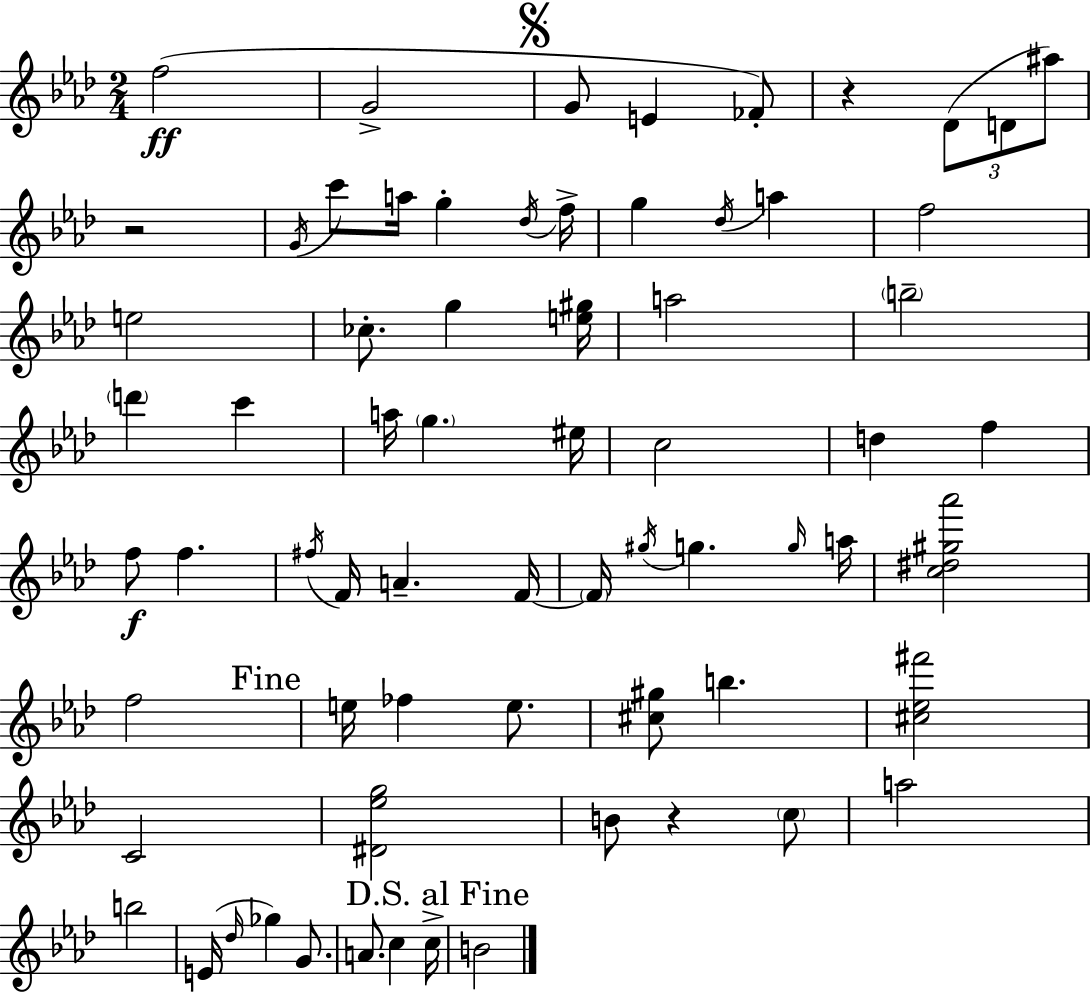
F5/h G4/h G4/e E4/q Fb4/e R/q 3(Db4/e D4/e A#5/e) R/h {G4/s} C6/e A5/s G5/q {Db5/s} F5/s G5/q {Db5/s} A5/q F5/h E5/h Cb5/e. G5/q [E5,G#5]/s A5/h B5/h D6/q C6/q A5/s G5/q. E#5/s C5/h D5/q F5/q F5/e F5/q. {F#5/s} F4/s A4/q. F4/s F4/s {G#5/s} G5/q. {G5/s} A5/s [C5,D#5,G#5,Ab6]/h F5/h E5/s Fb5/q E5/e. [C#5,G#5]/e B5/q. [C#5,Eb5,F#6]/h C4/h [D#4,Eb5,G5]/h B4/e R/q C5/e A5/h B5/h E4/s {Db5/s} Gb5/q G4/e. A4/e. C5/q C5/s B4/h